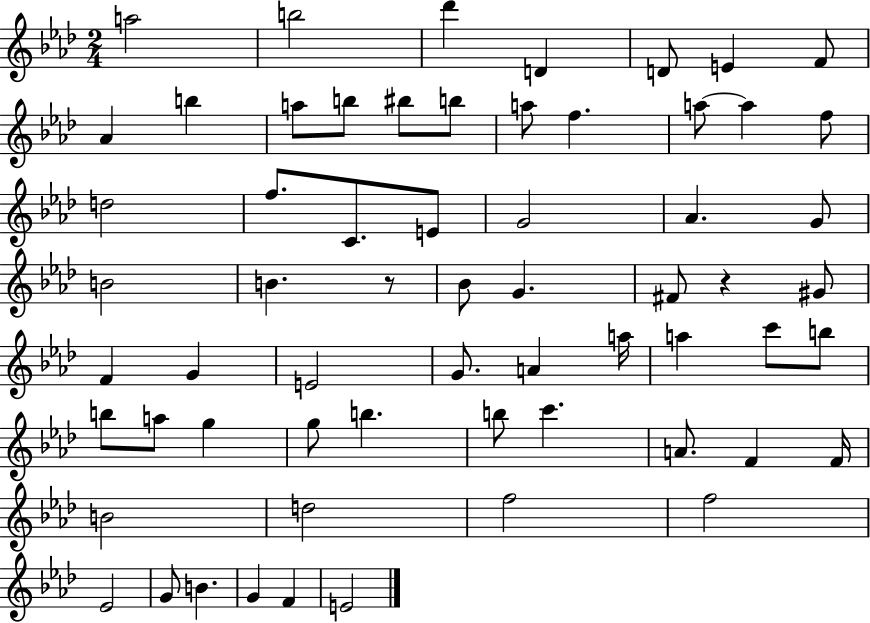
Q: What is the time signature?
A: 2/4